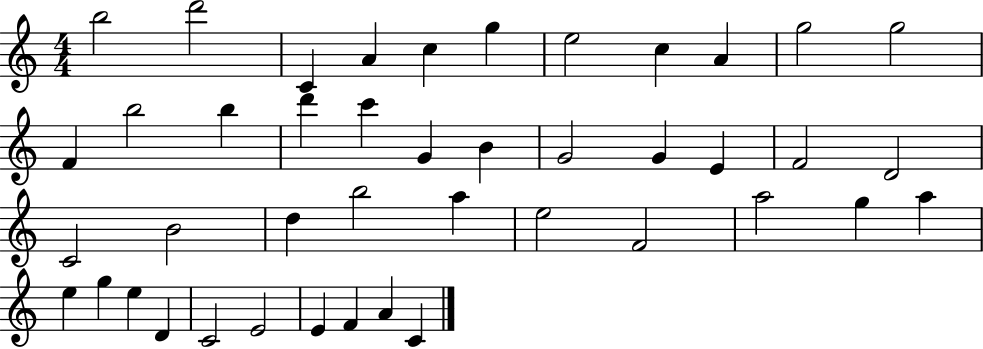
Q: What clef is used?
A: treble